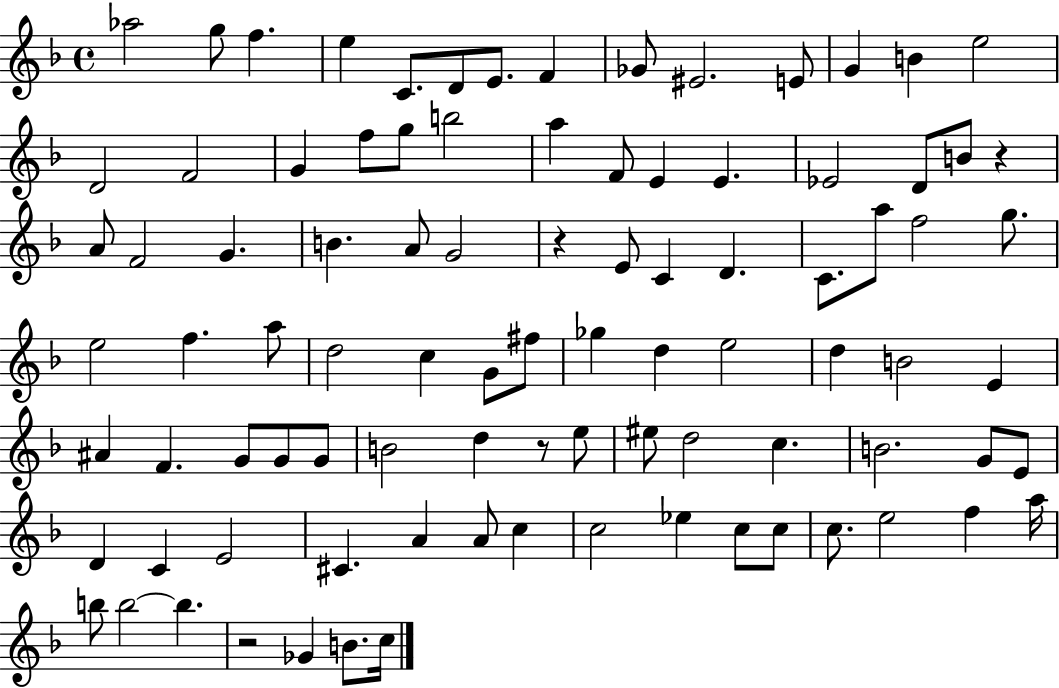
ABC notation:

X:1
T:
M:C
L:1/8
K:F
_a4 g f3 | e2 C3/2 D E3/2 F2 | _G ^E6 =E | G2 =B2 e4 |
D4 F4 | G2 f g =b4 | a2 F E2 E3 | _E4 D =B z2 |
A F4 G3 | =B3 A G4 | z2 E C2 D3 | C3/2 a f4 g3/2 |
e4 f3 a | d4 c2 G ^f | _g2 d2 e4 | d2 =B4 E2 |
^A2 F3 G G G | =B4 d2 z e | ^e d4 c3 | =B6 G E |
D2 C2 E4 | ^C3 A2 A =c2 | c4 _e2 c c | c3/2 e4 f2 a/2 |
=b =b4- =b3 | z4 _G2 =B3/2 c/2 |]